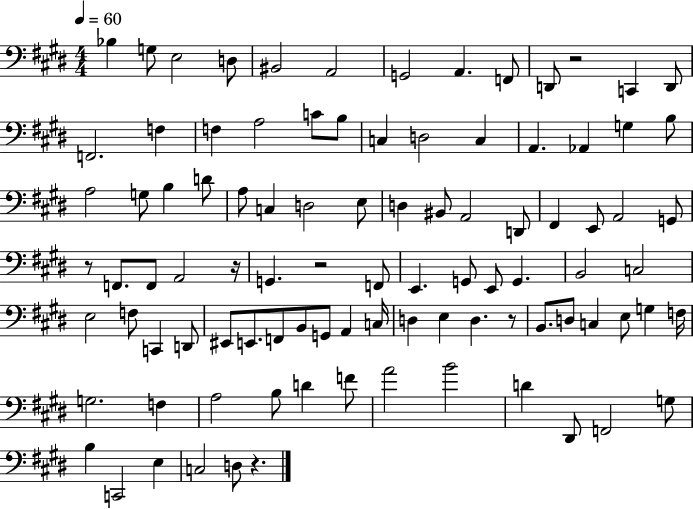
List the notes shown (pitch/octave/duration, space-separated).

Bb3/q G3/e E3/h D3/e B#2/h A2/h G2/h A2/q. F2/e D2/e R/h C2/q D2/e F2/h. F3/q F3/q A3/h C4/e B3/e C3/q D3/h C3/q A2/q. Ab2/q G3/q B3/e A3/h G3/e B3/q D4/e A3/e C3/q D3/h E3/e D3/q B#2/e A2/h D2/e F#2/q E2/e A2/h G2/e R/e F2/e. F2/e A2/h R/s G2/q. R/h F2/e E2/q. G2/e E2/e G2/q. B2/h C3/h E3/h F3/e C2/q D2/e E#2/e E2/e. F2/e B2/e G2/e A2/q C3/s D3/q E3/q D3/q. R/e B2/e. D3/e C3/q E3/e G3/q F3/s G3/h. F3/q A3/h B3/e D4/q F4/e A4/h B4/h D4/q D#2/e F2/h G3/e B3/q C2/h E3/q C3/h D3/e R/q.